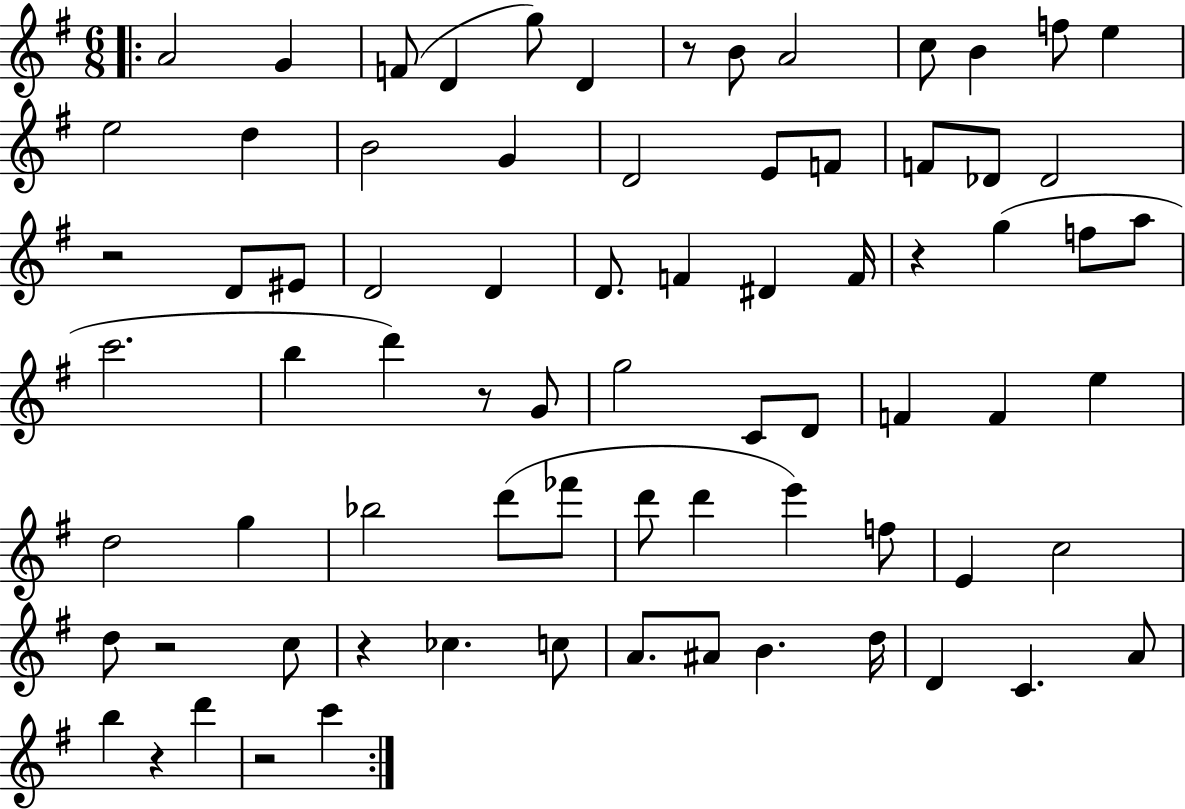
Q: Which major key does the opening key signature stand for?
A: G major